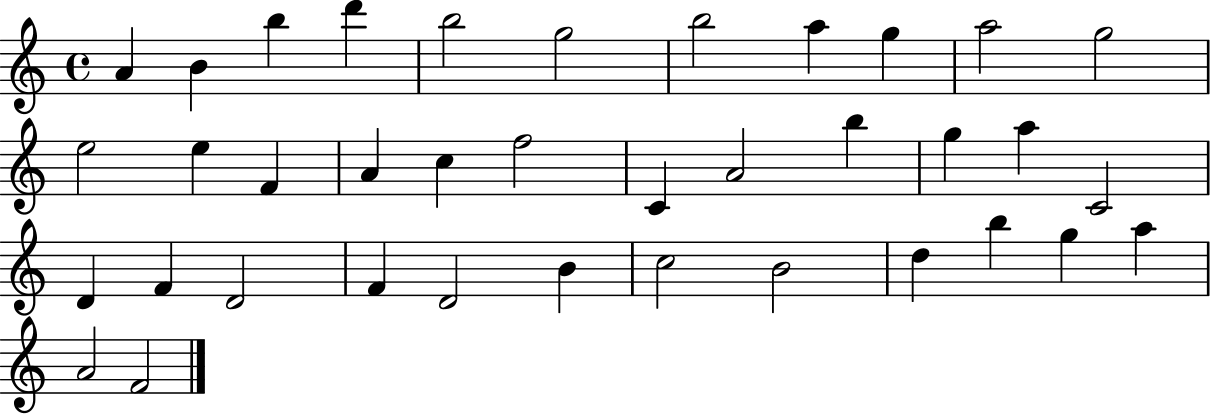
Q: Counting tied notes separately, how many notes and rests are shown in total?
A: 37